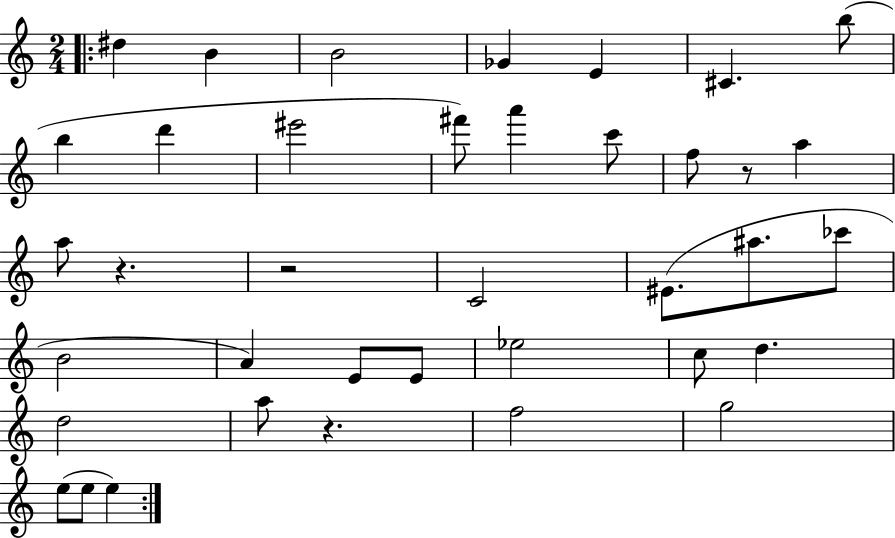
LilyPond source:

{
  \clef treble
  \numericTimeSignature
  \time 2/4
  \key c \major
  \repeat volta 2 { \bar ".|:" dis''4 b'4 | b'2 | ges'4 e'4 | cis'4. b''8( | \break b''4 d'''4 | eis'''2 | fis'''8) a'''4 c'''8 | f''8 r8 a''4 | \break a''8 r4. | r2 | c'2 | eis'8.( ais''8. ces'''8 | \break b'2 | a'4) e'8 e'8 | ees''2 | c''8 d''4. | \break d''2 | a''8 r4. | f''2 | g''2 | \break e''8( e''8 e''4) | }
}